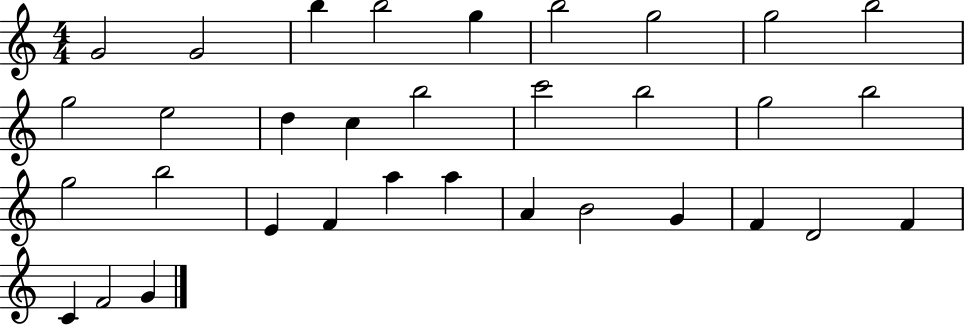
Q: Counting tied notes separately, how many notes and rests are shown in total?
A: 33